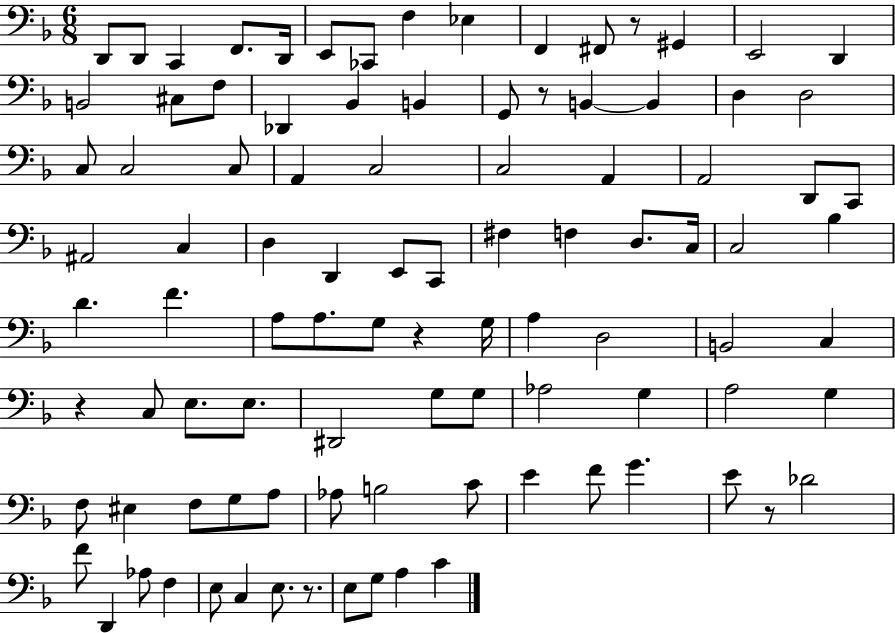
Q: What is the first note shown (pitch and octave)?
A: D2